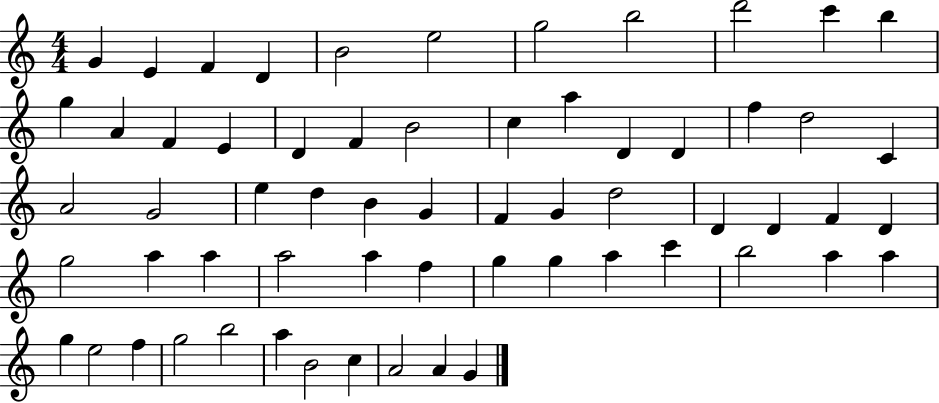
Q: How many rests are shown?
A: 0